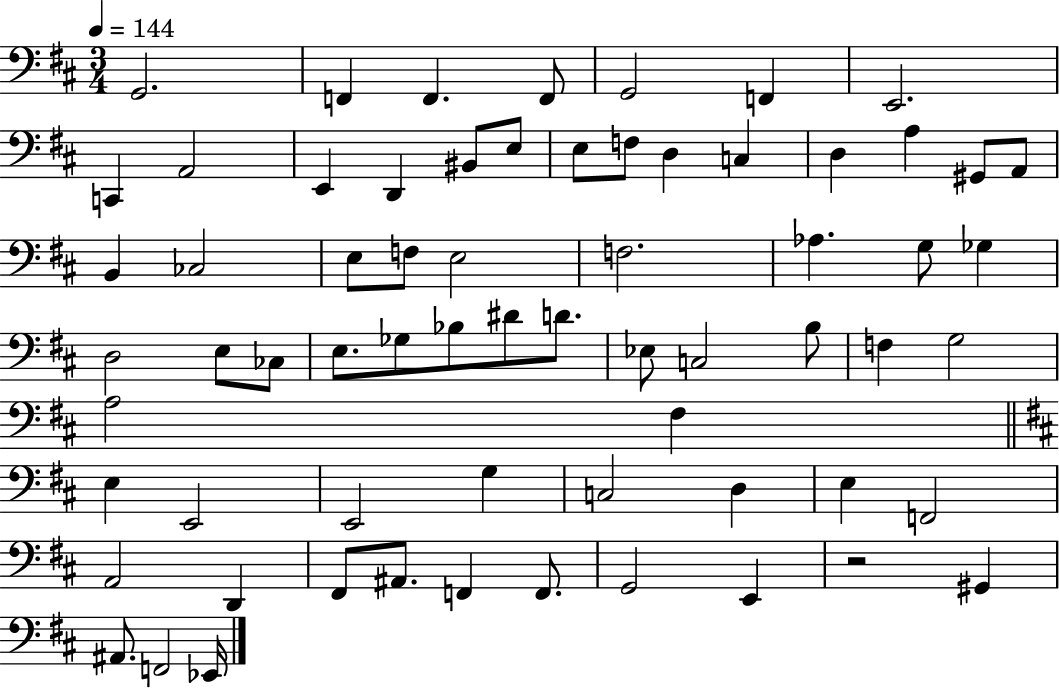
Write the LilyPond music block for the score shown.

{
  \clef bass
  \numericTimeSignature
  \time 3/4
  \key d \major
  \tempo 4 = 144
  g,2. | f,4 f,4. f,8 | g,2 f,4 | e,2. | \break c,4 a,2 | e,4 d,4 bis,8 e8 | e8 f8 d4 c4 | d4 a4 gis,8 a,8 | \break b,4 ces2 | e8 f8 e2 | f2. | aes4. g8 ges4 | \break d2 e8 ces8 | e8. ges8 bes8 dis'8 d'8. | ees8 c2 b8 | f4 g2 | \break a2 fis4 | \bar "||" \break \key b \minor e4 e,2 | e,2 g4 | c2 d4 | e4 f,2 | \break a,2 d,4 | fis,8 ais,8. f,4 f,8. | g,2 e,4 | r2 gis,4 | \break ais,8. f,2 ees,16 | \bar "|."
}